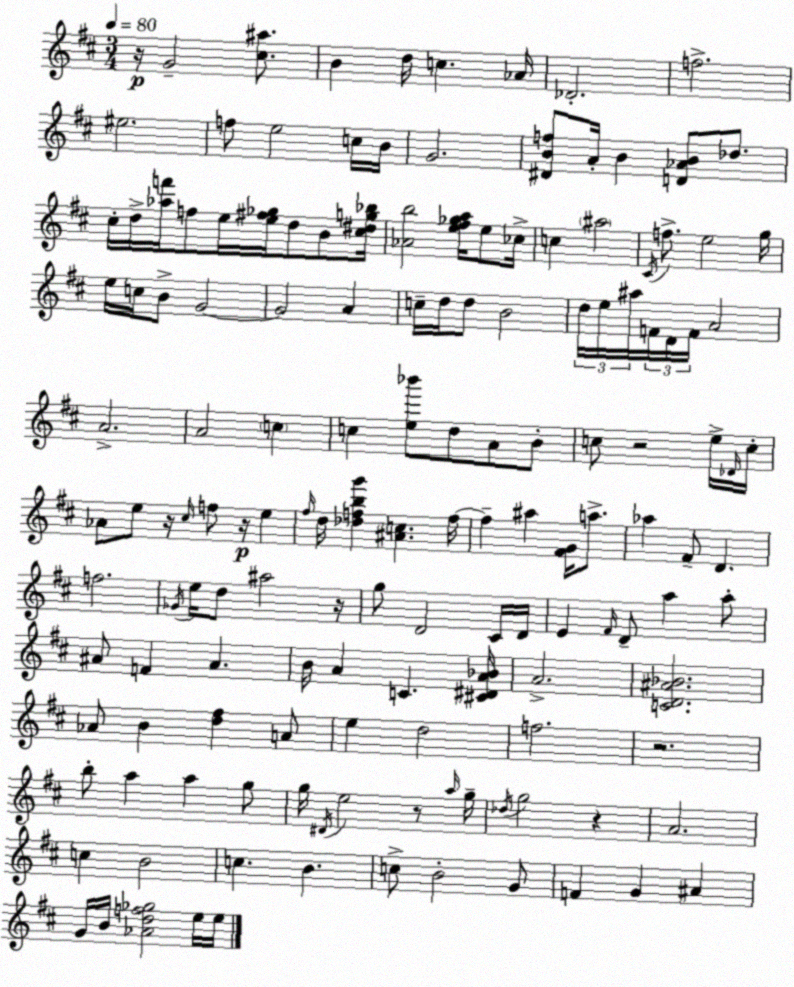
X:1
T:
M:3/4
L:1/8
Q:1/4=80
K:D
!p!z/2 !tenuto!G4 [c^a]3/2 | B2 d/2 =c3 _A/2 | ._D6 | !accent!=f6 |
^e6 | =f e4 =c/2 B/2 | G6 | [^DB=f] .A/2 B2 [=D_AB] _d3/2 |
.c/2 !accent!d/2 [_a=f']/2 =f e/2 [e^f_g]/2 d B [c^d=g_b]/2 | [_Ab]4 [ef_g=a]/2 e !accent!_c/2 | =c2 ^a4 | {/C/2} !accent!=f3/2 e4 g/2 |
e/2 =c/2 !accent!B G4- | G4 A2 | !tenuto!=c/2 d/2 d B4 | (3d/2 e/2 ^a/2 (3=F/2 D/2 =F/2 =A4 |
!accent!A6 | A4 =c2 | =c2 [e_b'] d A .=B | =c z4 !accent!e/2 {_D/2} .=c/2 |
_A e z/2 {c/2} =f !p!z/2 e2 | {f/2} d/2 [_d=fbg']2 [^A=c]3 =f/2- | !tenuto!=f2 ^a2 [^FG]/2 !accent!=a3/2 | _a2 !tenuto!F D3 |
=f6 | {/_G/2} e/2 d ^a4 z/2 | g D4 C/2 D/2 | E2 {F/2} !tenuto!D a2 .a |
^A =F2 ^A3 | B/2 A2 =C3 [^C^DA_B]/2 | !accent!A6 | [=CD^A_B]6 |
_A B2 [df]2 =A | e2 d4 | =f6 | z6 |
.b a2 a2 g | g/2 {/^D/2} e4 z {a/2} !tenuto!g/2 | {/_d/2} g4 z2 | A6 |
=c2 B4 | =c3 B3 | !accent!=c .B4 G | =F2 G2 ^A2 |
G/2 B/2 [_Ad=f_g]4 e/2 e/2 |]